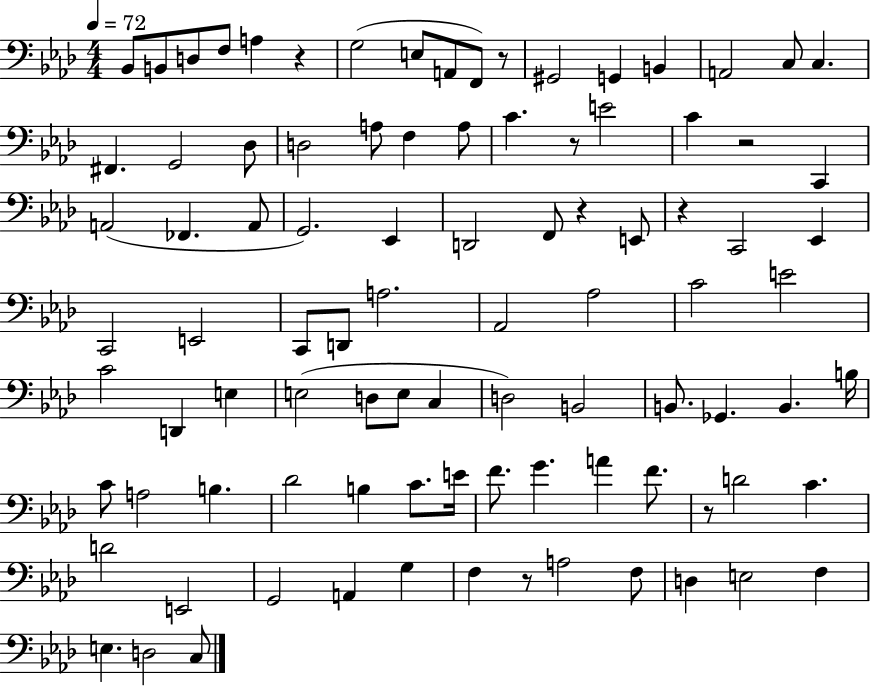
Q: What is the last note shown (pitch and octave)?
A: C3